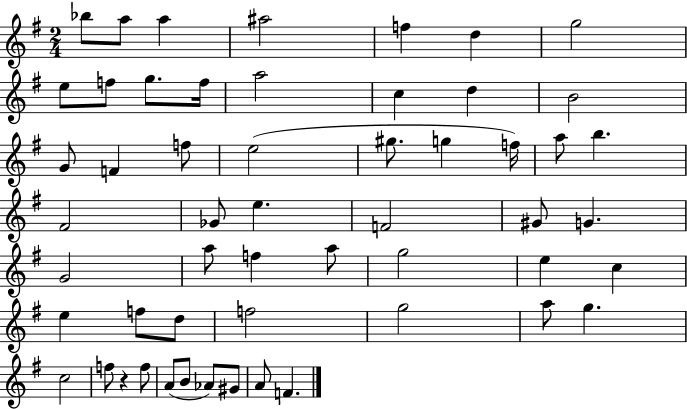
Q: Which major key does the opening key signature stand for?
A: G major